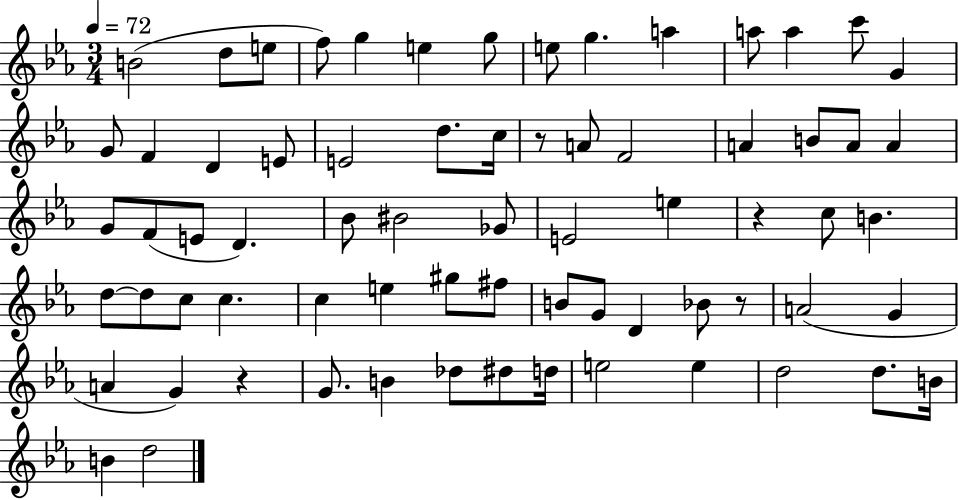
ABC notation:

X:1
T:
M:3/4
L:1/8
Q:1/4=72
K:Eb
(=B4 d =e | f) g2 =e2 g | =e g3 =a2 | =a =a2 c' G2 |
G F2 D2 =E | =E4 d3/2 c/2 | z =A F4 | =A2 =B =A =A2 |
G (F =E D3) | B ^B4 _G | =E4 =e2 | z2 c =B3 |
d- d c c3 | c2 =e2 ^g ^f | =B G D2 _B z | (=A4 G2 |
=A2 G2) z2 | G3/2 =B2 _d ^d =d/2 | =e4 =e2 | d4 d3/2 =B/2 |
=B2 d4 |]